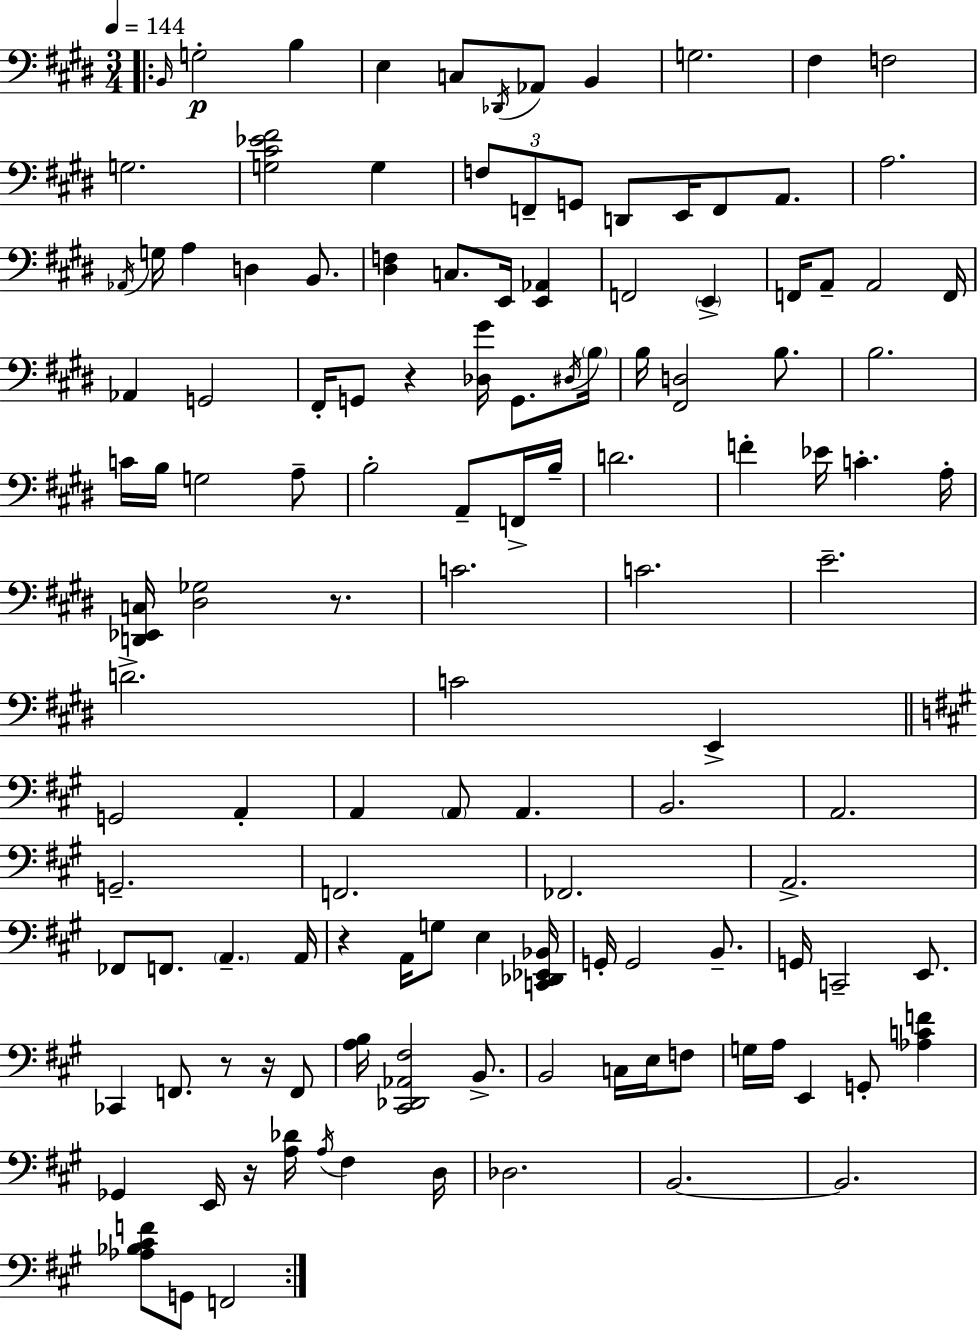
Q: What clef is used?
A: bass